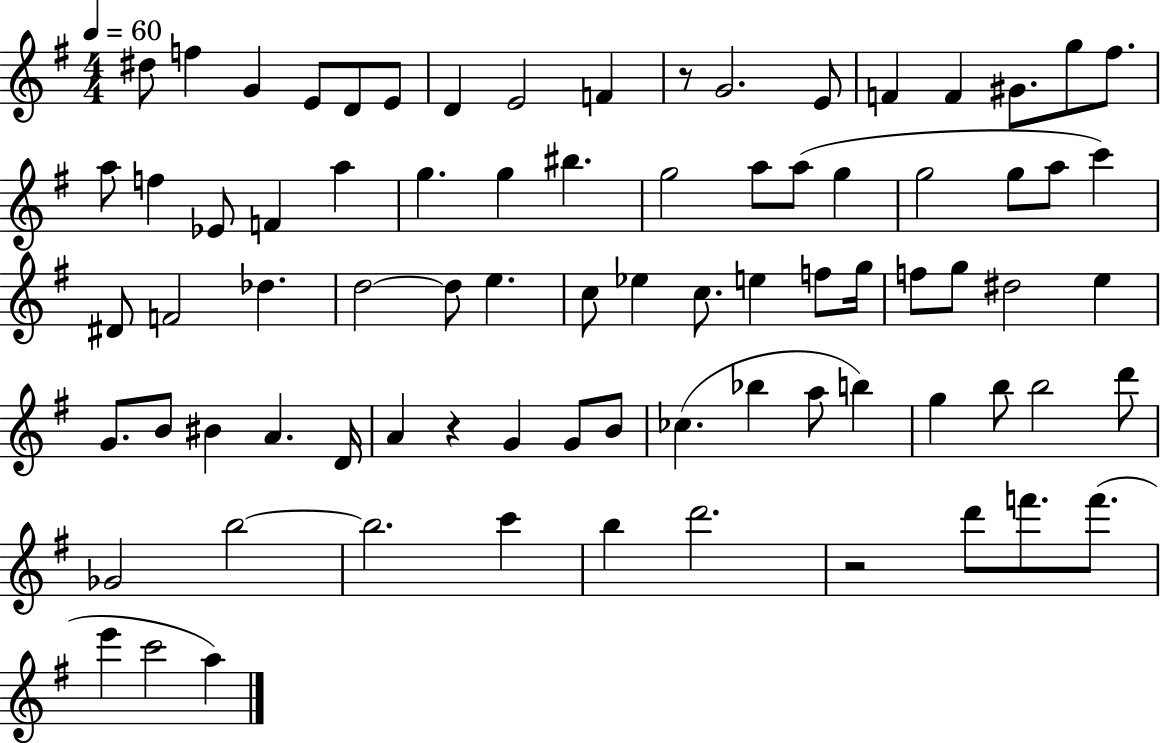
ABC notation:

X:1
T:
M:4/4
L:1/8
Q:1/4=60
K:G
^d =f2 G2 E =D E | D2 E4 =F2 | z G6 E | =F2 =F2 ^G3/2 =g ^f3/2 |
a =f2 _E =F2 a2 | g3 g2 ^b3 | g4 a (a g2 | g4 g a c'2) |
^D =F4 _d3 | d4- d e3 | c _e2 c3/2 =e2 =f g/2 | =f g ^d4 e2 |
G3/2 B ^B2 A3 D/2 | A2 z2 G2 G B | (_c3 _b2 a =b2) | g2 b b4 d' |
_G4 b4- | b6 c'2 | b2 d'6 | z4 d' =f'3/2 (=f'3/2 |
e'2 c'4 a2) |]